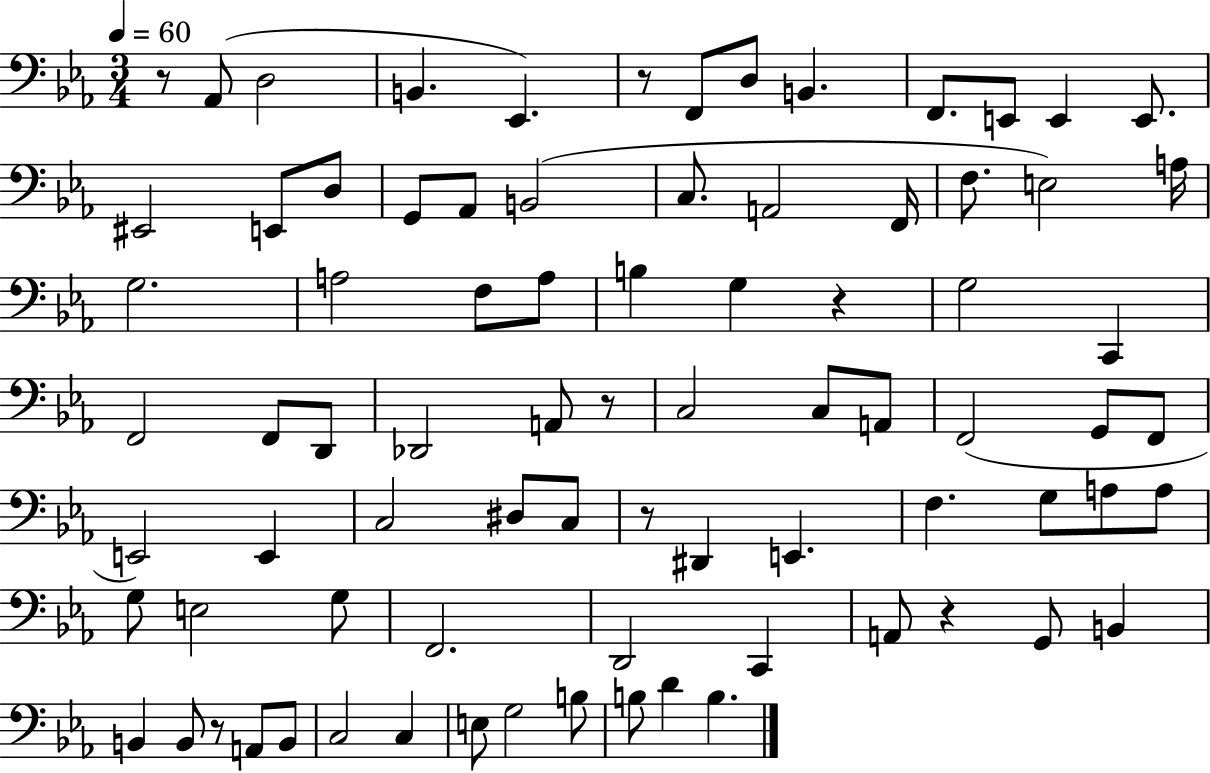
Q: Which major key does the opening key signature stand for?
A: Eb major